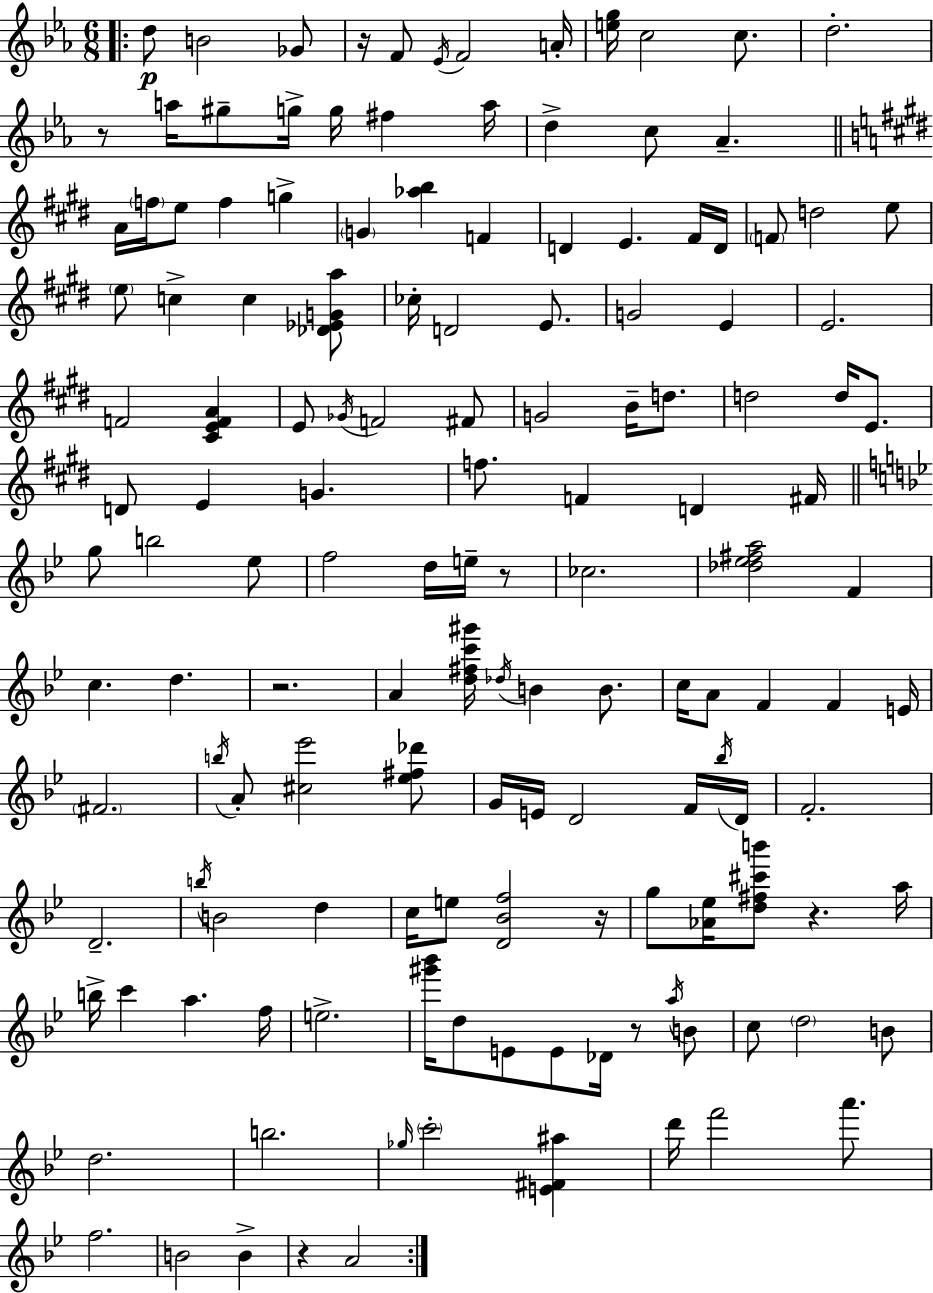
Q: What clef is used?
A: treble